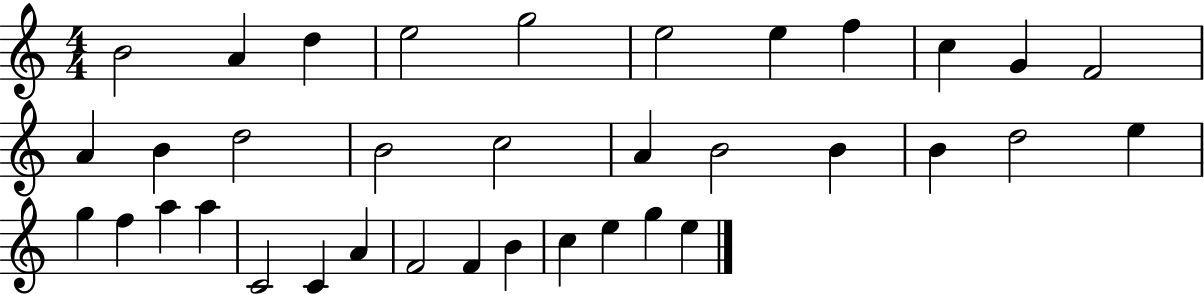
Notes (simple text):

B4/h A4/q D5/q E5/h G5/h E5/h E5/q F5/q C5/q G4/q F4/h A4/q B4/q D5/h B4/h C5/h A4/q B4/h B4/q B4/q D5/h E5/q G5/q F5/q A5/q A5/q C4/h C4/q A4/q F4/h F4/q B4/q C5/q E5/q G5/q E5/q